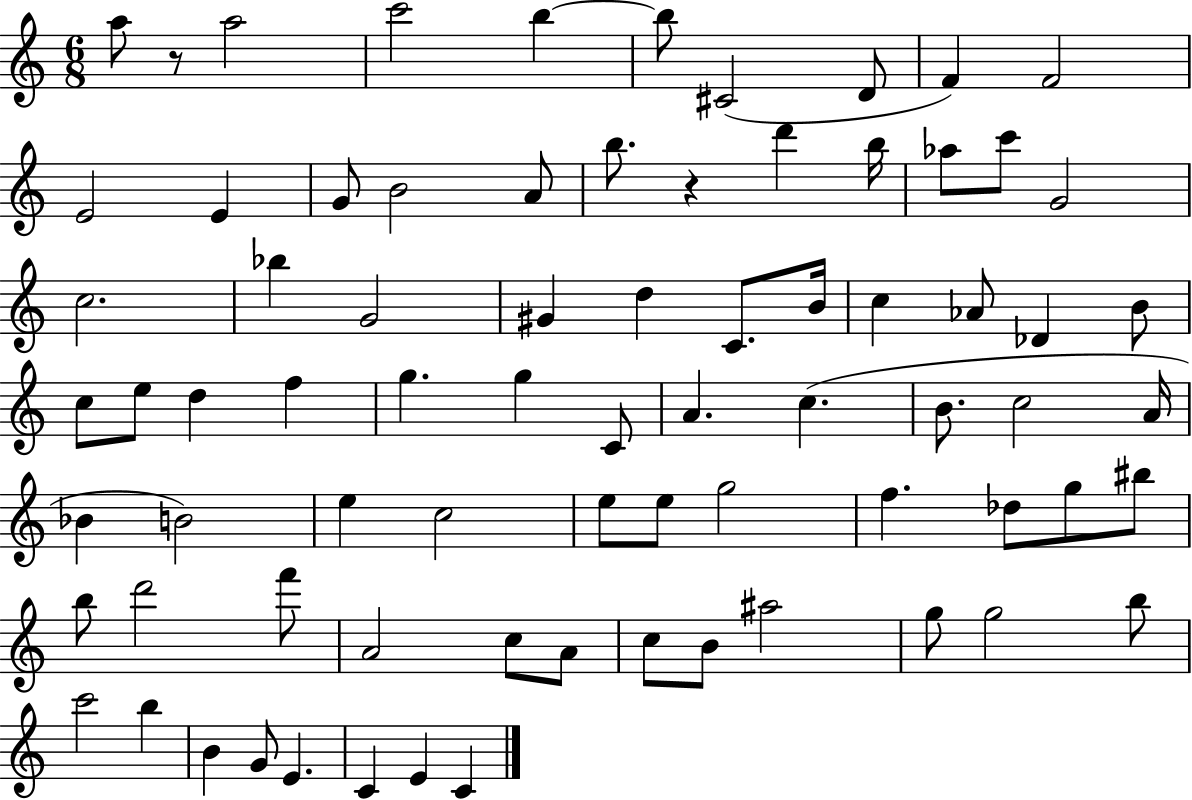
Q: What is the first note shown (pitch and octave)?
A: A5